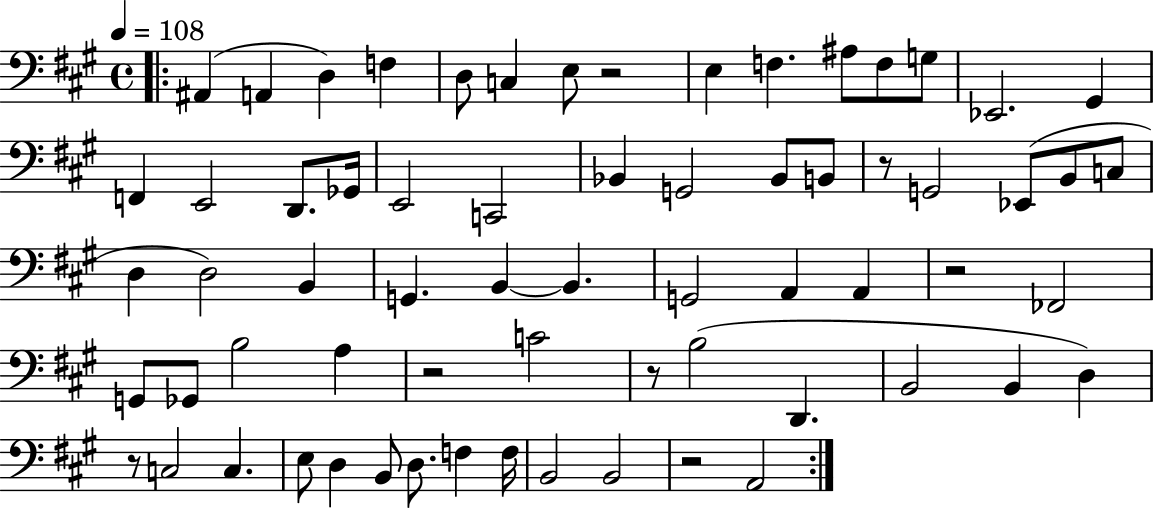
X:1
T:
M:C
L:1/8
Q:1/4=108
K:A clef=bass
|: (^A,,2 =A,,2 D,2) =F,2 | D, =C,2 E, z4 | E,2 =F,3 ^A, =F, =G, | _E,,6 G,,2 |
=F,,2 E,,4 D,,3/2 _G,,/2 | E,,4 =C,,4 | _B,,2 =G,,4 _B,, =B,, | z =G,,4 (_E,, B,, =C, |
D,2 D,4) B,,2 | =G,,3 B,,2- B,,3 | =G,,4 A,,2 A,,2 | z4 _F,,4 |
=G,, _G,, B,4 A,2 | z4 =C4 | z (B,4 D,,3 | B,,4 B,,2 D,2) |
z =C,4 =C,3 | E, D,2 B,, D,3/2 =F,2 =F,/2 | B,,4 B,,4 | z4 A,,4 :|